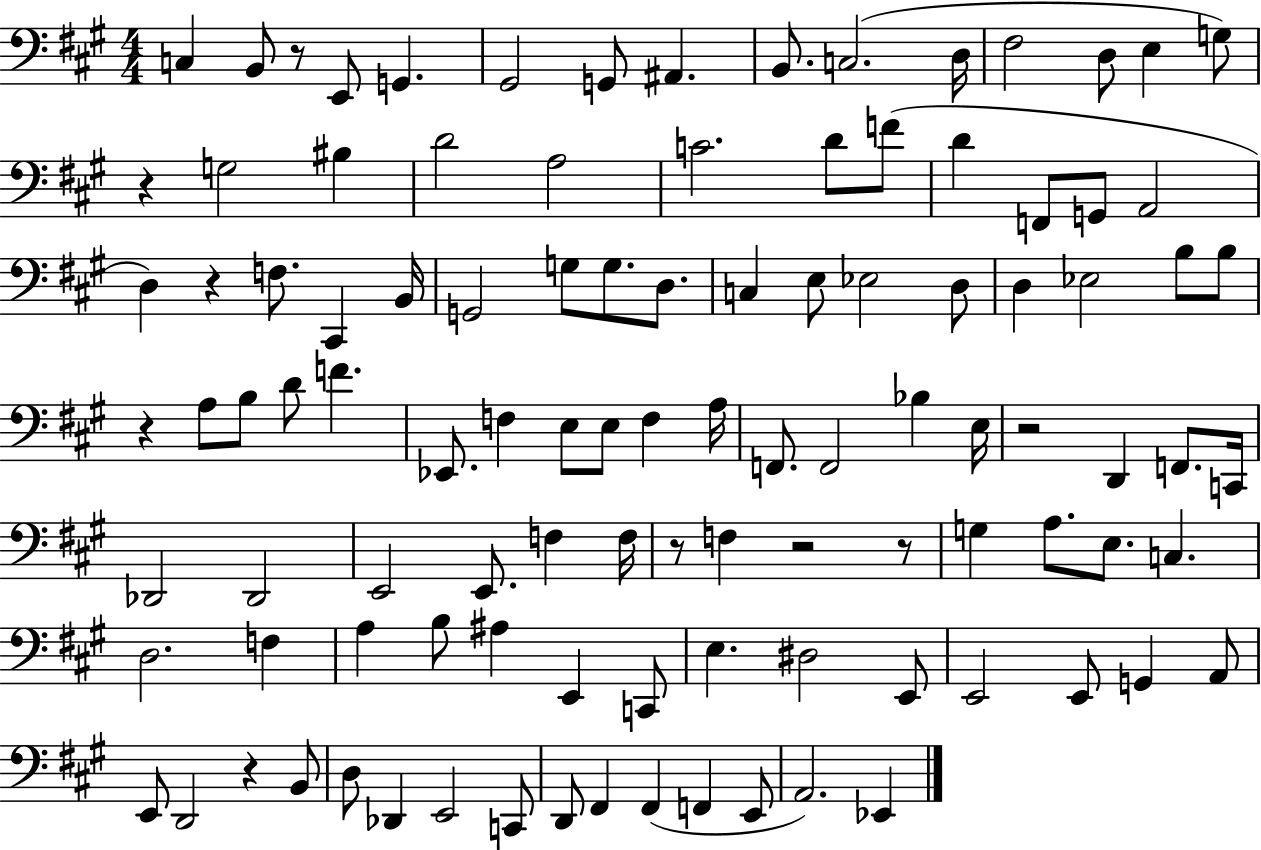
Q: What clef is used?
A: bass